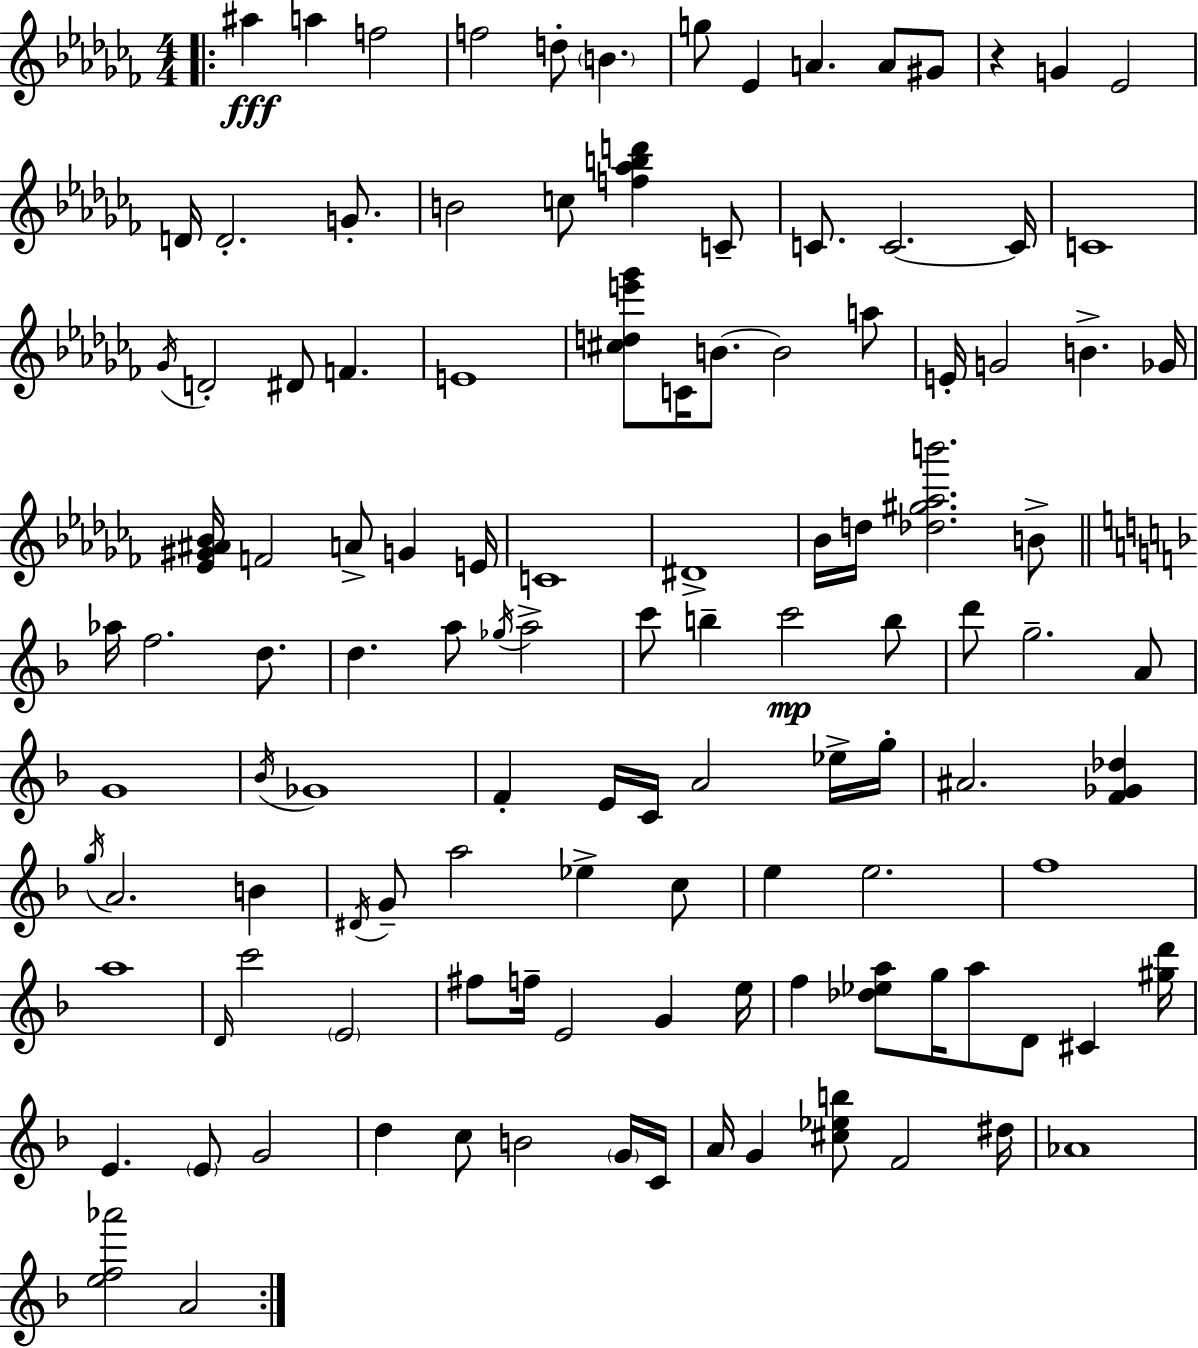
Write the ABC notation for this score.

X:1
T:
M:4/4
L:1/8
K:Abm
|: !fff!^a2 =a2 =f4 | =f4 .=d =B3 | =g E2 =A3 =A ^G | z2 =G2 E4 |
=D/2 .=D6 .=G3/2 | =B4 =c [=fa=b=d']2 !tenuto!=C | =C3/2 =C6- =C/2 | =C8 |
{/G/2} .=D4 ^D =F3 | =E8 | [^c=d=e'g'] =C/2 =B3/2- =B4 =a | .=E/2 =G4 !accent!=B3 _G/2 |
[E^G^AB]/2 =F4 !accent!=A =G2 =E/2 | =C8 | !accent!^D8 | B/2 =d/2 [_d^ga=b']6 !accent!=B ||
K:F
_a/2 f6 d3/2 | d3 a {/_g/2} !accent!a4 | c' !tenuto!=b2 !mp!c'4 =b | d' !tenuto!g6 A |
G8 | {/B/2} _G8 | .F2 E/2 C/2 A4 !accent!_e/2 .g/2 | ^A6 [F_G_d]2 |
{/g/2} A6 =B2 | {/^D/2} !tenuto!G a4 !accent!_e2 c | e2 e6 | f8 |
a8 | {D/2} c'4 E4 | ^f !tenuto!=f/2 E4 G2 e/2 | f2 [_d_ea] g/2 a =D ^C2 [^g=d']/2 |
E3 E G4 | d2 c =B4 G/2 C/2 | A/2 G2 [^c_e=b] F4 ^d/2 | _A8 |
[ef_a']4 =A4 :|